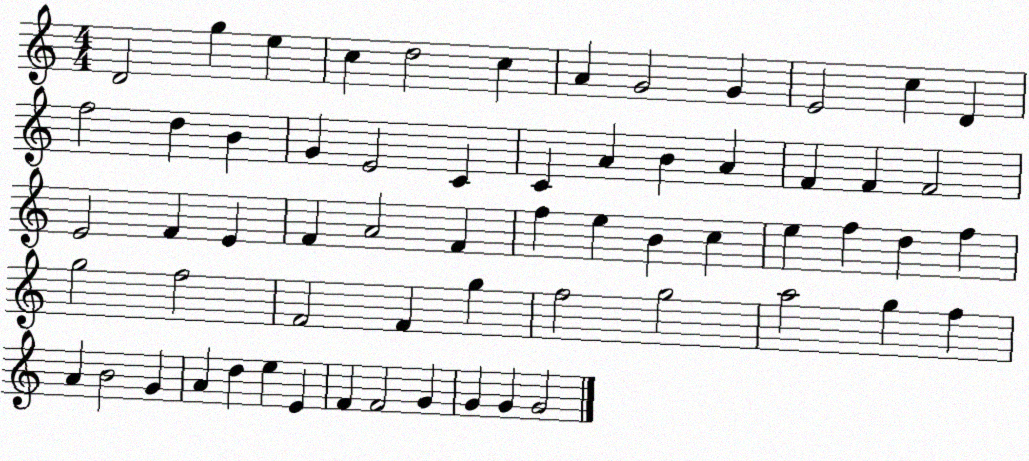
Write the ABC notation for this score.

X:1
T:
M:4/4
L:1/8
K:C
D4 g2 e2 | c2 d4 c2 | A2 G4 G2 | E4 c2 D2 |
f4 d2 B2 | G2 E4 C2 | C2 A2 B2 A2 | F2 F2 F4 |
E4 F2 E2 | F2 A4 F2 | f2 e2 B2 c2 | e2 f2 d2 f2 |
g4 f4 | F4 F2 g2 | f4 g4 | a4 g2 f2 |
A2 B4 G2 | A2 d2 e2 E2 | F2 F4 G2 | G2 G2 G4 |]